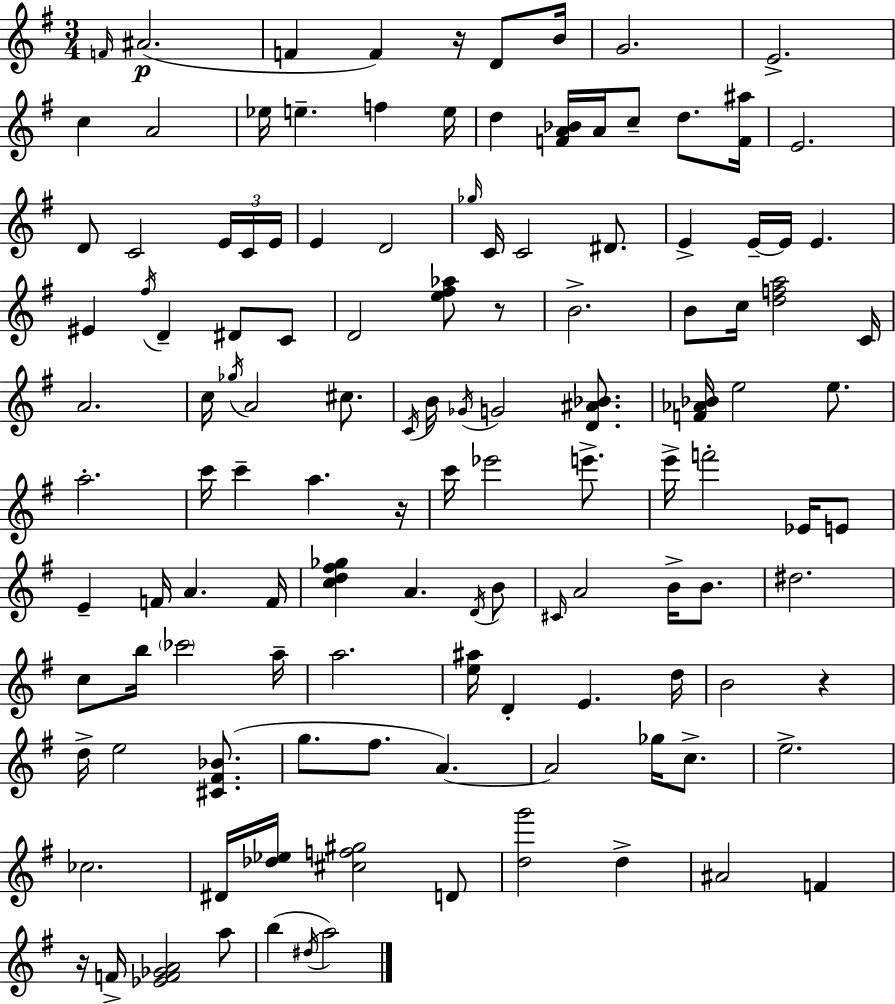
{
  \clef treble
  \numericTimeSignature
  \time 3/4
  \key e \minor
  \grace { f'16 }\p ais'2.( | f'4 f'4) r16 d'8 b'16 | g'2. | e'2.-> | \break c''4 a'2 | ees''16 e''4.-- f''4 e''16 | d''4 <f' a' bes'>16 a'16 c''8-- d''8. <f' ais''>16 | e'2. | \break d'8 c'2 \tuplet 3/2 { e'16 c'16 e'16 } | e'4 d'2 | \grace { ges''16 } c'16 c'2 dis'8. | e'4-> e'16--~ e'16 e'4. | \break eis'4 \acciaccatura { fis''16 } d'4-- dis'8 c'8 | d'2 <e'' fis'' aes''>8 r8 | b'2.-> | b'8 c''16 <d'' f'' a''>2 c'16 | \break a'2. | c''16 \acciaccatura { ges''16 } a'2 cis''8. | \acciaccatura { c'16 } b'16 \acciaccatura { ges'16 } g'2 <d' ais' bes'>8. | <f' aes' bes'>16 e''2 e''8. | \break a''2.-. | c'''16 c'''4-- a''4. r16 | c'''16 ees'''2 e'''8.-> | e'''16-> f'''2-. ees'16 e'8 | \break e'4-- f'16 a'4. f'16 | <c'' d'' fis'' ges''>4 a'4. \acciaccatura { d'16 } b'8 | \grace { cis'16 } a'2 b'16-> b'8. | dis''2. | \break c''8 b''16 \parenthesize ces'''2 a''16-- | a''2. | <e'' ais''>16 d'4-. e'4. d''16 | b'2 r4 | \break d''16-> e''2 <cis' fis' bes'>8.( | g''8. fis''8. a'4.~) | a'2 ges''16 c''8.-> | e''2.-> | \break ces''2. | dis'16 <des'' ees''>16 <cis'' f'' gis''>2 d'8 | <d'' g'''>2 d''4-> | ais'2 f'4 | \break r16 f'16-> <ees' f' ges' a'>2 a''8 | b''4( \acciaccatura { dis''16 } a''2) | \bar "|."
}